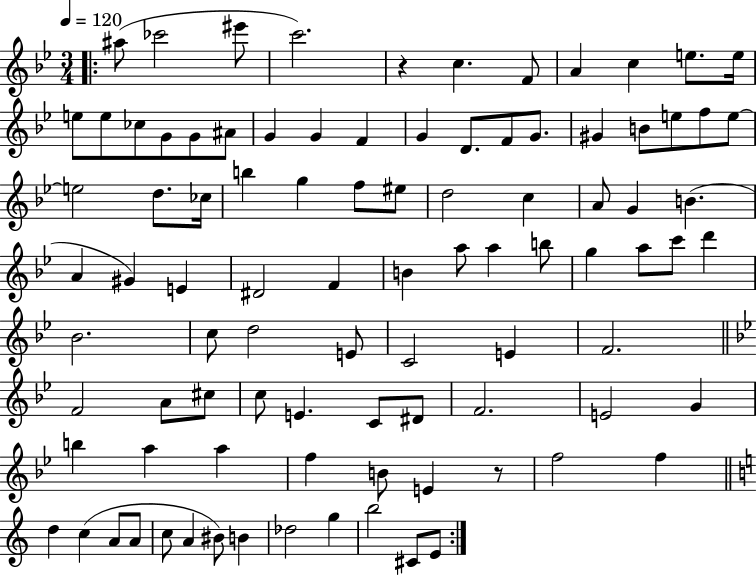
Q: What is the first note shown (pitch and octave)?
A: A#5